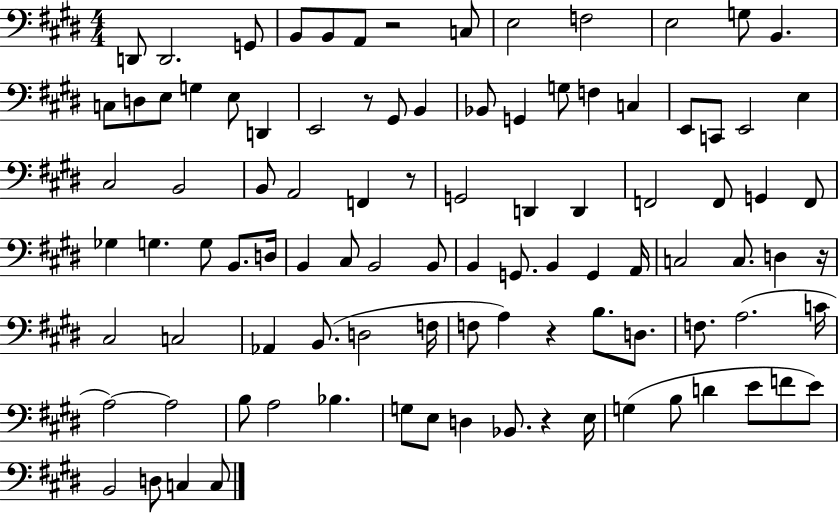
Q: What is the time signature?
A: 4/4